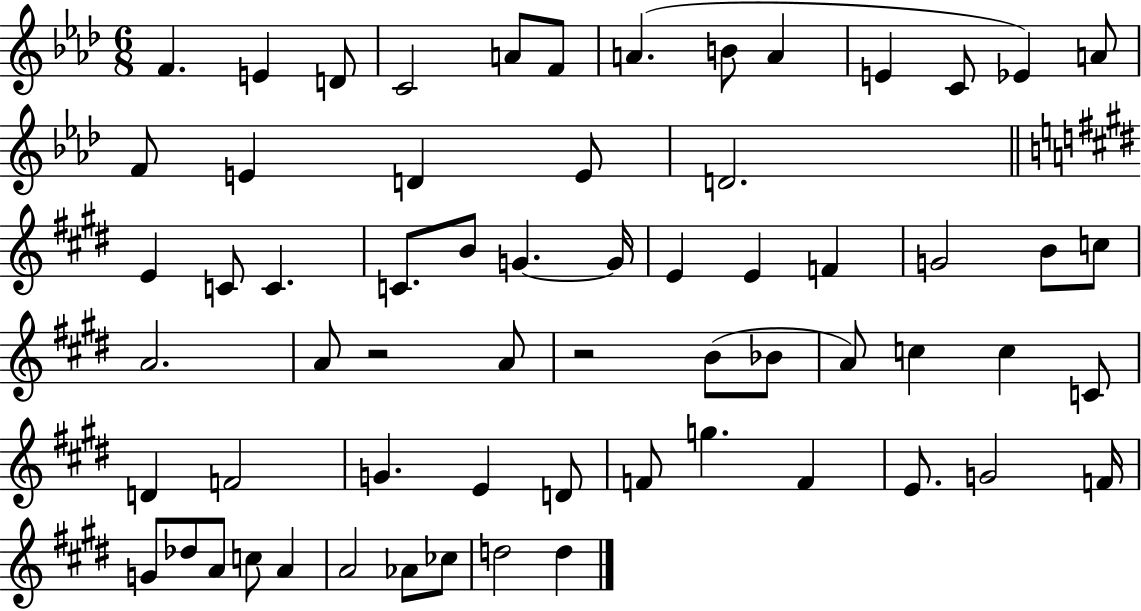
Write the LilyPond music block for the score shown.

{
  \clef treble
  \numericTimeSignature
  \time 6/8
  \key aes \major
  f'4. e'4 d'8 | c'2 a'8 f'8 | a'4.( b'8 a'4 | e'4 c'8 ees'4) a'8 | \break f'8 e'4 d'4 e'8 | d'2. | \bar "||" \break \key e \major e'4 c'8 c'4. | c'8. b'8 g'4.~ g'16 | e'4 e'4 f'4 | g'2 b'8 c''8 | \break a'2. | a'8 r2 a'8 | r2 b'8( bes'8 | a'8) c''4 c''4 c'8 | \break d'4 f'2 | g'4. e'4 d'8 | f'8 g''4. f'4 | e'8. g'2 f'16 | \break g'8 des''8 a'8 c''8 a'4 | a'2 aes'8 ces''8 | d''2 d''4 | \bar "|."
}